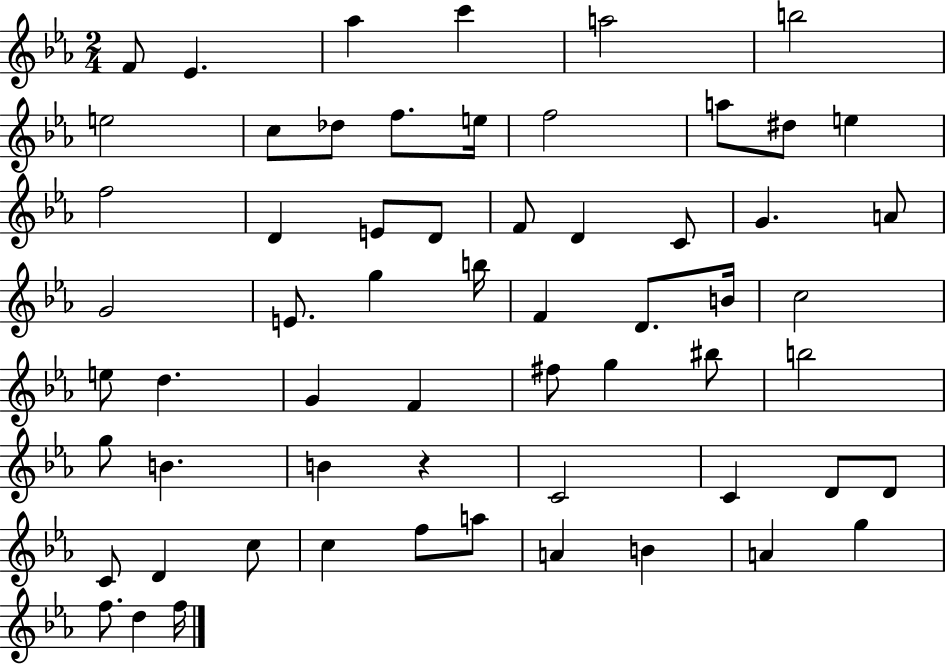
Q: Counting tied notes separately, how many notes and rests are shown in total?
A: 61